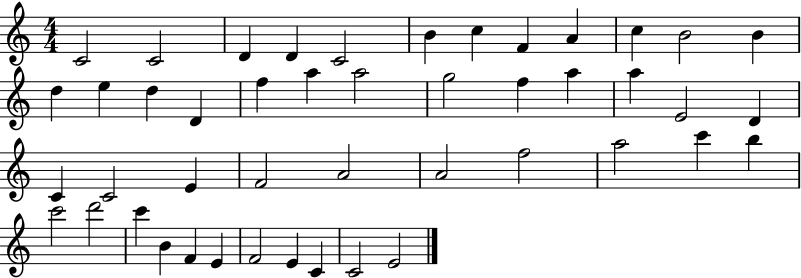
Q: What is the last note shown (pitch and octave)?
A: E4